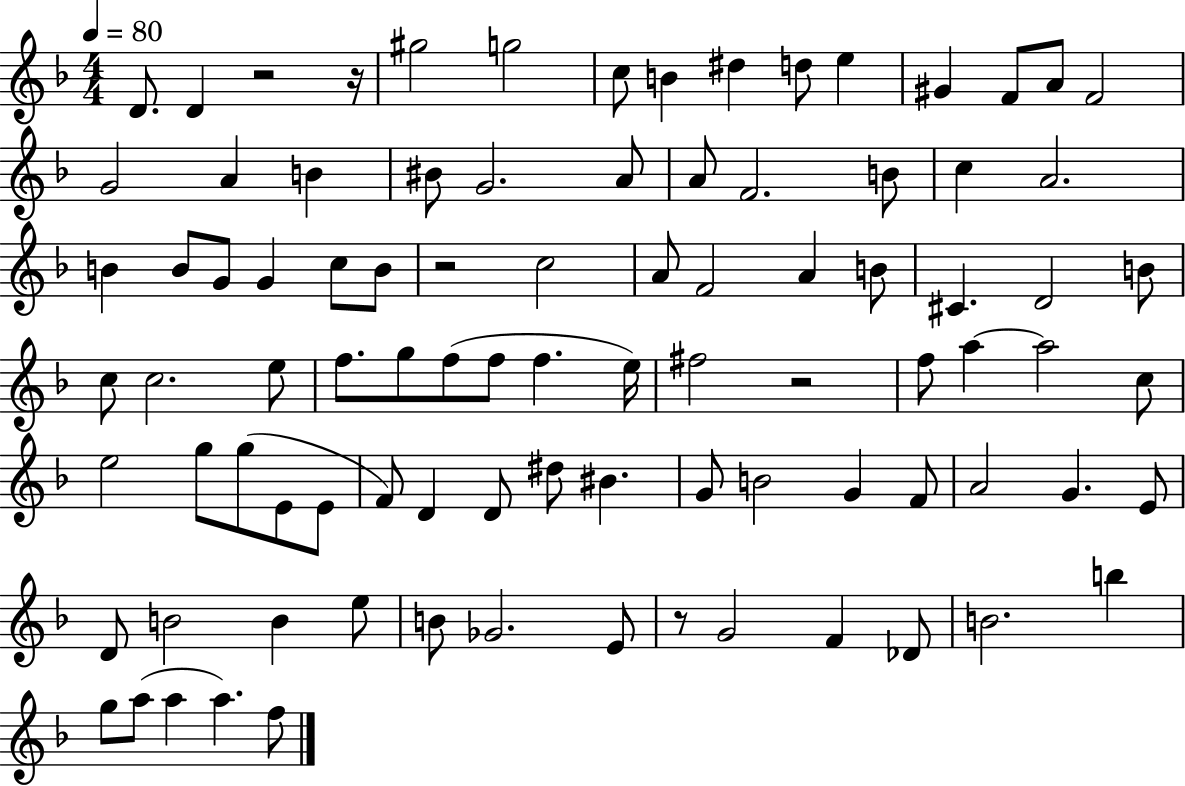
D4/e. D4/q R/h R/s G#5/h G5/h C5/e B4/q D#5/q D5/e E5/q G#4/q F4/e A4/e F4/h G4/h A4/q B4/q B#4/e G4/h. A4/e A4/e F4/h. B4/e C5/q A4/h. B4/q B4/e G4/e G4/q C5/e B4/e R/h C5/h A4/e F4/h A4/q B4/e C#4/q. D4/h B4/e C5/e C5/h. E5/e F5/e. G5/e F5/e F5/e F5/q. E5/s F#5/h R/h F5/e A5/q A5/h C5/e E5/h G5/e G5/e E4/e E4/e F4/e D4/q D4/e D#5/e B#4/q. G4/e B4/h G4/q F4/e A4/h G4/q. E4/e D4/e B4/h B4/q E5/e B4/e Gb4/h. E4/e R/e G4/h F4/q Db4/e B4/h. B5/q G5/e A5/e A5/q A5/q. F5/e